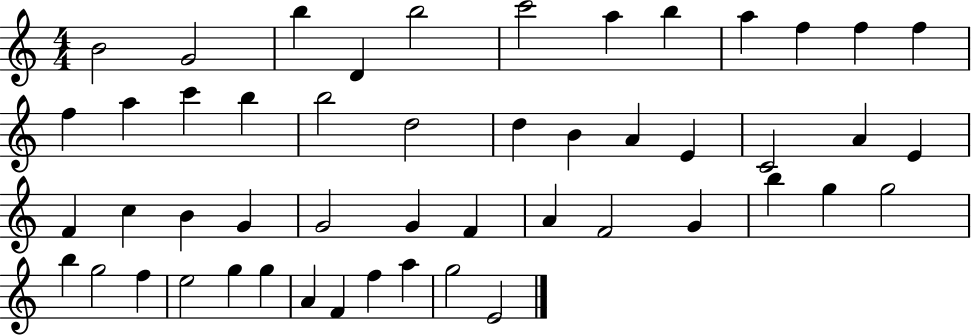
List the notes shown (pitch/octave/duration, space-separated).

B4/h G4/h B5/q D4/q B5/h C6/h A5/q B5/q A5/q F5/q F5/q F5/q F5/q A5/q C6/q B5/q B5/h D5/h D5/q B4/q A4/q E4/q C4/h A4/q E4/q F4/q C5/q B4/q G4/q G4/h G4/q F4/q A4/q F4/h G4/q B5/q G5/q G5/h B5/q G5/h F5/q E5/h G5/q G5/q A4/q F4/q F5/q A5/q G5/h E4/h